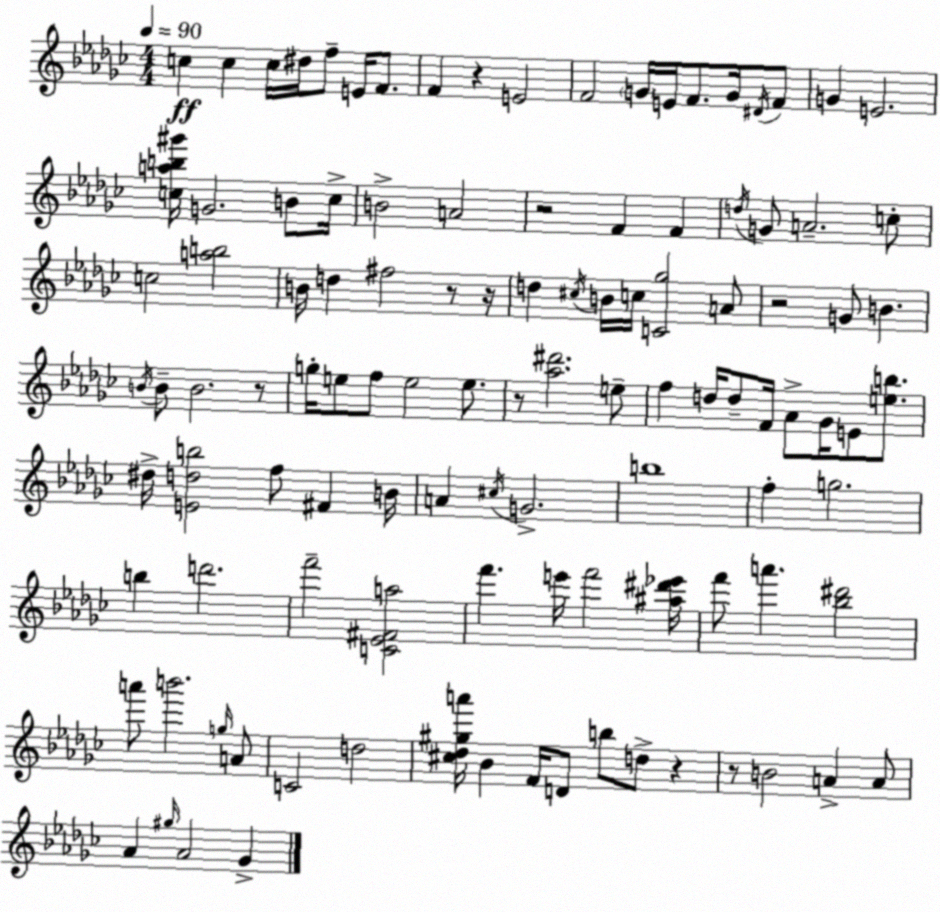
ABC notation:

X:1
T:
M:4/4
L:1/8
Q:1/4=90
K:Ebm
!ff!=c2 =c2 =c/2 ^d/2 !tenuto!f =E/2 F3/2 | F2 z2 =E4 | F4 =G/2 =E/2 F3/2 =G/2 {/^D/2} F | =G2 =E6 |
[=c=a=b^g']/2 =G6 =B !accent!=c/2 | !accent!=B4 =A4 | z4 F2 F2 | {/=d/2} =G !tenuto!=A6 .=c |
=c4 [=a=b]4 | =B/2 =d2 ^f4 z z/2 | =d2 {/^c/2} =B/2 =c/2 [=Cg]4 =A | z4 =G =B3 |
{/=B/2} !tenuto!=B =B6 z | .=g/2 =e f =e4 =e3/2 | z [a^d']6 !tenuto!=e | f2 =d/2 !tenuto!=d F/2 !accent!A G/2 =E [=e=b]3/2 |
!accent!^d/2 [=E=d=b]4 f ^F2 =B/2 | =A2 {/^c/2} !accent!=G6 | =b8 | .f2 =g6 |
=b2 =d'6 | !tenuto!f'4 [=CE^F=a]4 | f'3 =e'/2 f'4 [^a^d'_e']/2 | f' =a'3 [b^d']4 |
=a' =b'6 {=g/2} =A | =C4 =d4 | [^cd^g=a']/2 B2 F/2 =D =b !accent!=d z2 | z =B4 !accent!=A2 =A |
A2 {^g/2} A4 !accent!_G2 |]